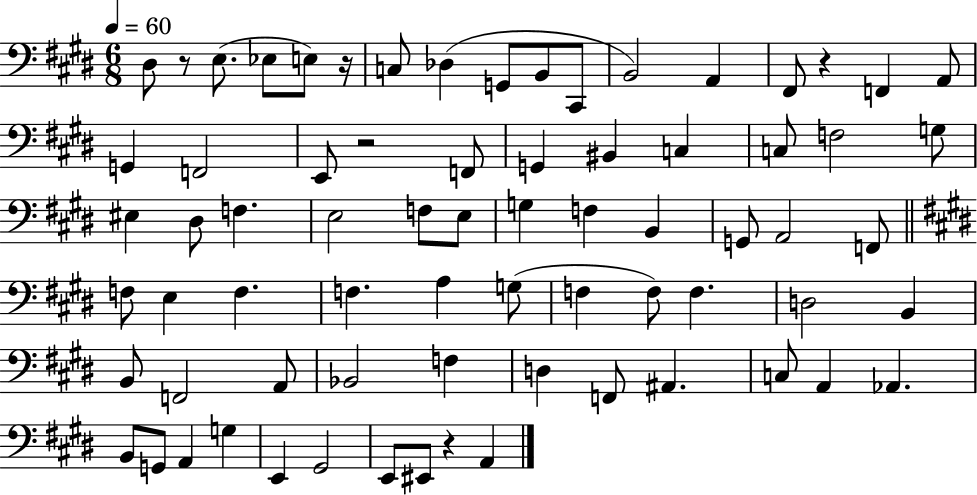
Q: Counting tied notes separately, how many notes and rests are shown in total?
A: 72